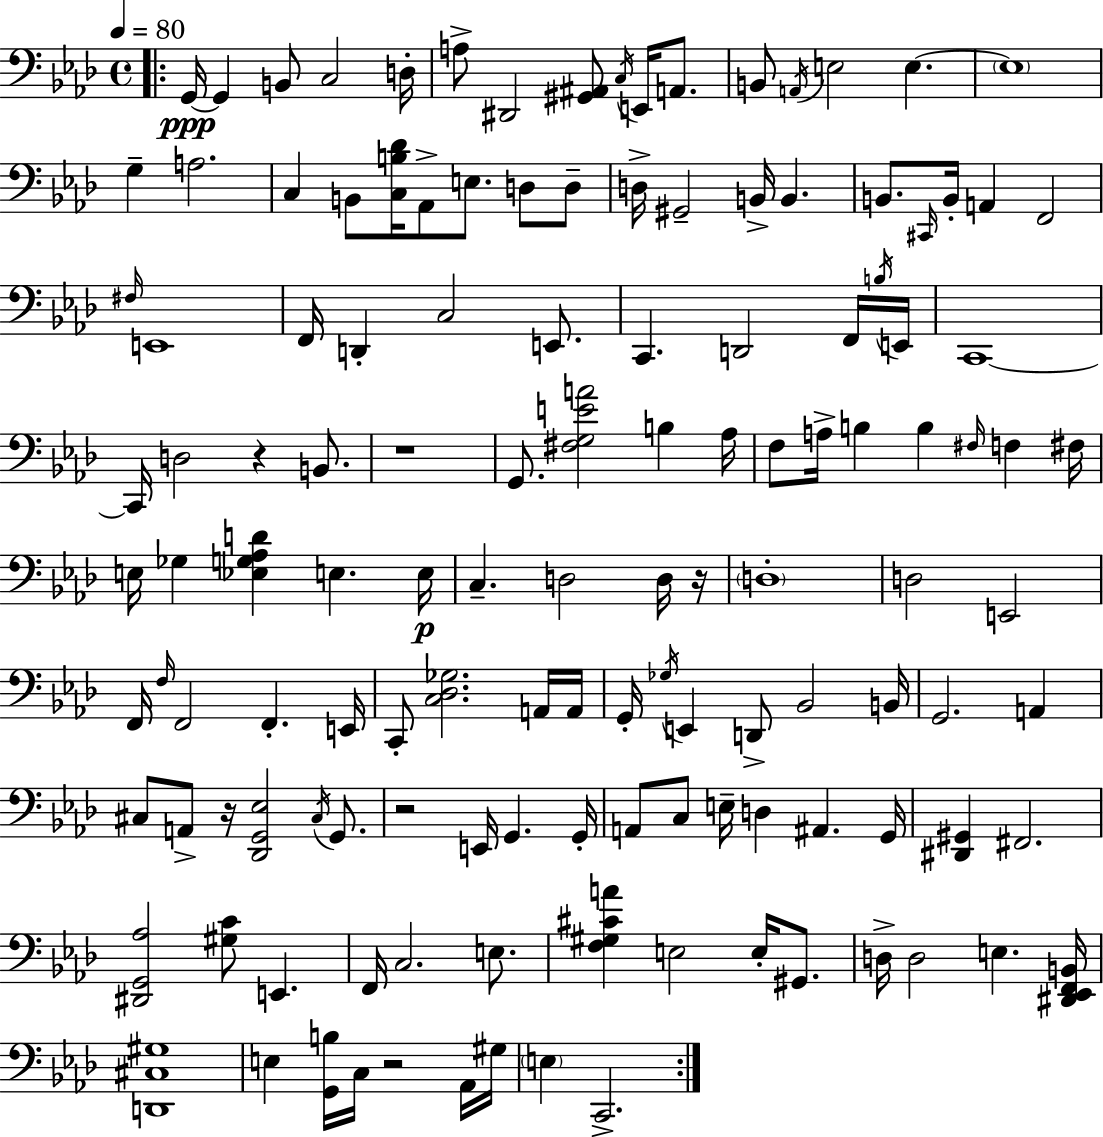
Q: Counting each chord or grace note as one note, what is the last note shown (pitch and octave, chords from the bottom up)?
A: C2